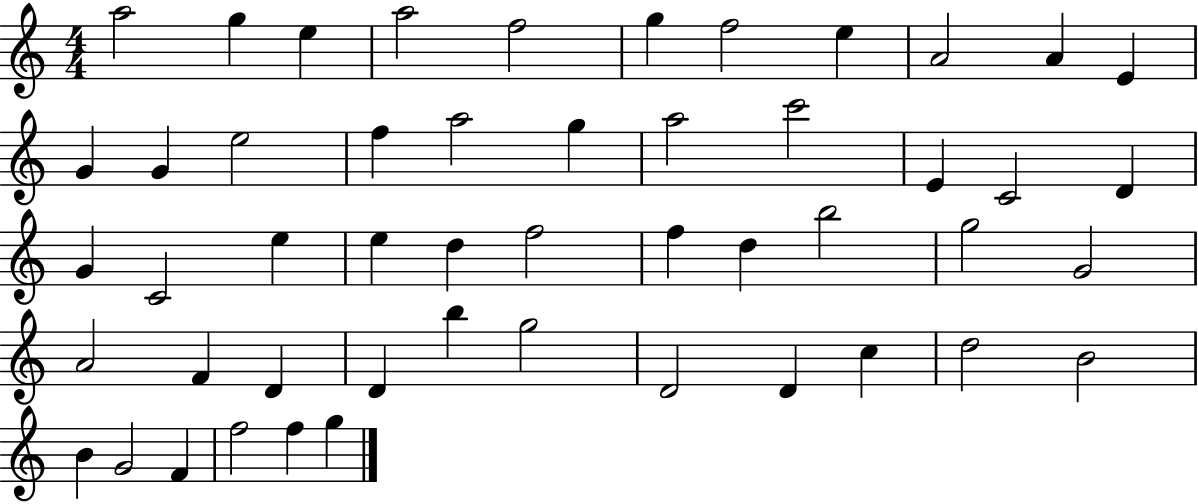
X:1
T:
M:4/4
L:1/8
K:C
a4 g2 e2 | a4 f4 | g2 f4 e2 | A4 A2 E2 |
G2 G2 e4 | f2 a4 g2 | a4 c'4 | E2 C4 D2 |
G2 C4 e2 | e2 d2 f4 | f2 d2 b4 | g4 G4 |
A4 F2 D2 | D2 b2 g4 | D4 D2 c2 | d4 B4 |
B2 G4 F2 | f4 f2 g2 |]